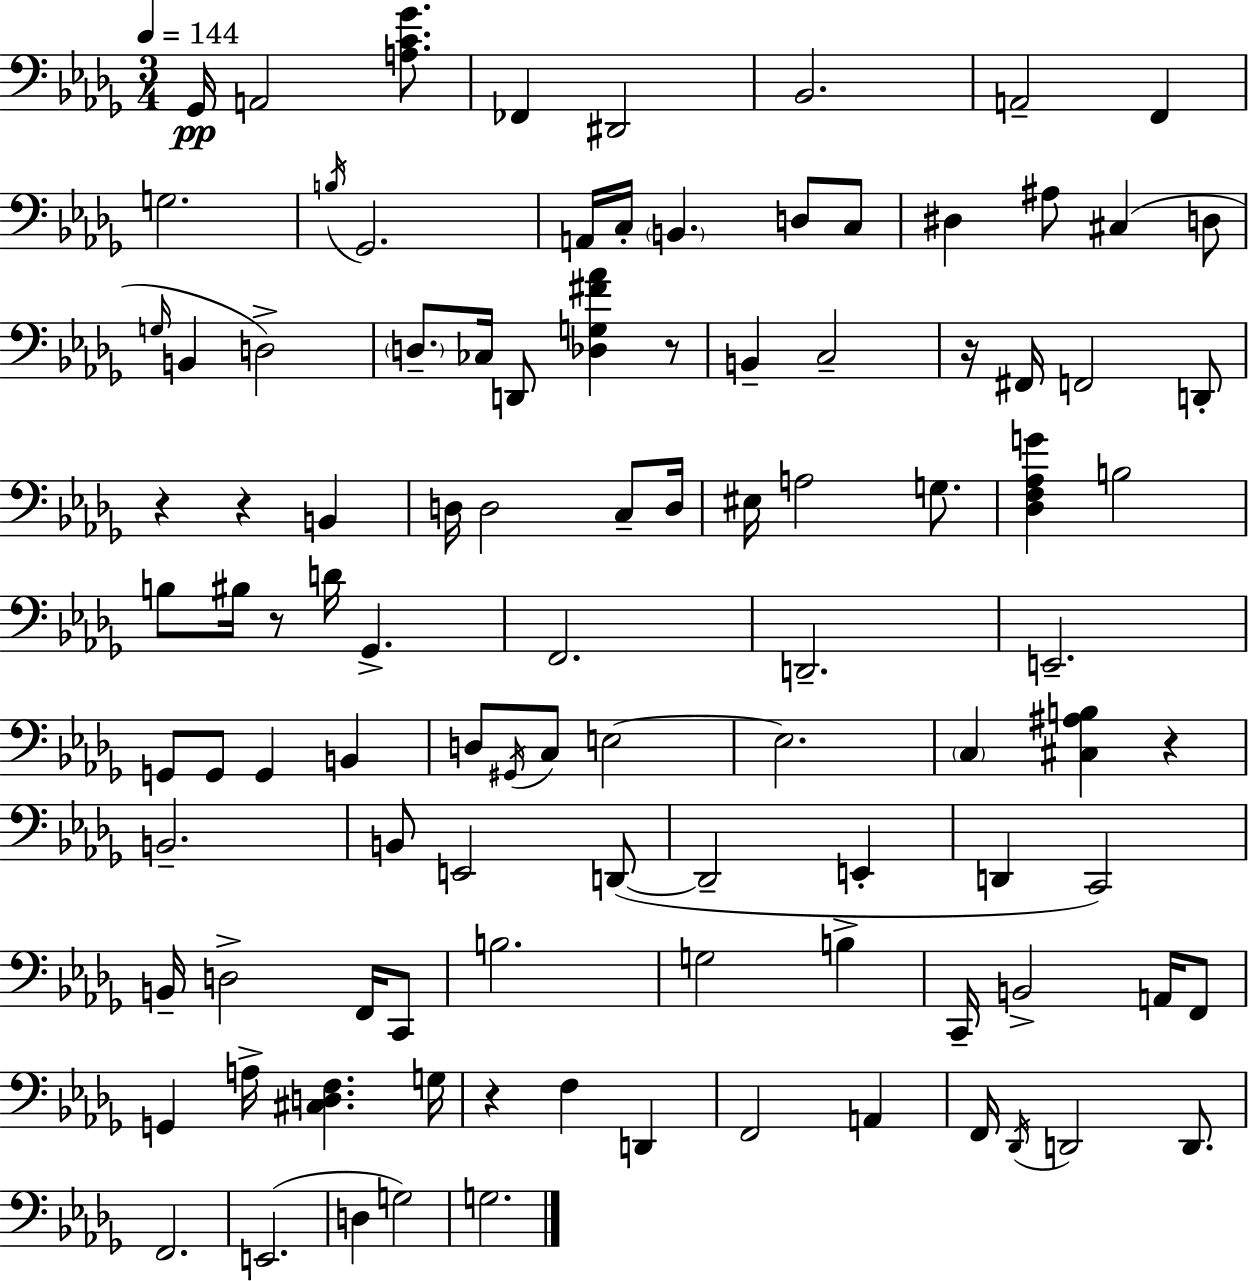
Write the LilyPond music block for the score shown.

{
  \clef bass
  \numericTimeSignature
  \time 3/4
  \key bes \minor
  \tempo 4 = 144
  ges,16\pp a,2 <a c' ges'>8. | fes,4 dis,2 | bes,2. | a,2-- f,4 | \break g2. | \acciaccatura { b16 } ges,2. | a,16 c16-. \parenthesize b,4. d8 c8 | dis4 ais8 cis4( d8 | \break \grace { g16 } b,4 d2->) | \parenthesize d8.-- ces16 d,8 <des g fis' aes'>4 r8 | b,4-- c2-- | r16 fis,16 f,2 d,8-. | \break r4 r4 b,4 | d16 d2 c8-- d16 | eis16 a2 g8. | <des f aes g'>4 b2 | \break b8 bis16 r8 d'16 ges,4.-> | f,2. | d,2.-- | e,2.-- | \break g,8 g,8 g,4 b,4 | d8 \acciaccatura { gis,16 } c8 e2~ | e2. | \parenthesize c4 <cis ais b>4 r4 | \break b,2.-- | b,8 e,2 d,8~( | d,2-- e,4-. | d,4 c,2) | \break b,16-- d2-> f,16 c,8 | b2. | g2 b4-> | c,16-- b,2-> a,16 f,8 | \break g,4 a16-> <cis d f>4. g16 | r4 f4 d,4 | f,2 a,4 | f,16 \acciaccatura { des,16 } d,2 d,8. | \break f,2. | e,2.( | d4 g2) | g2. | \break \bar "|."
}